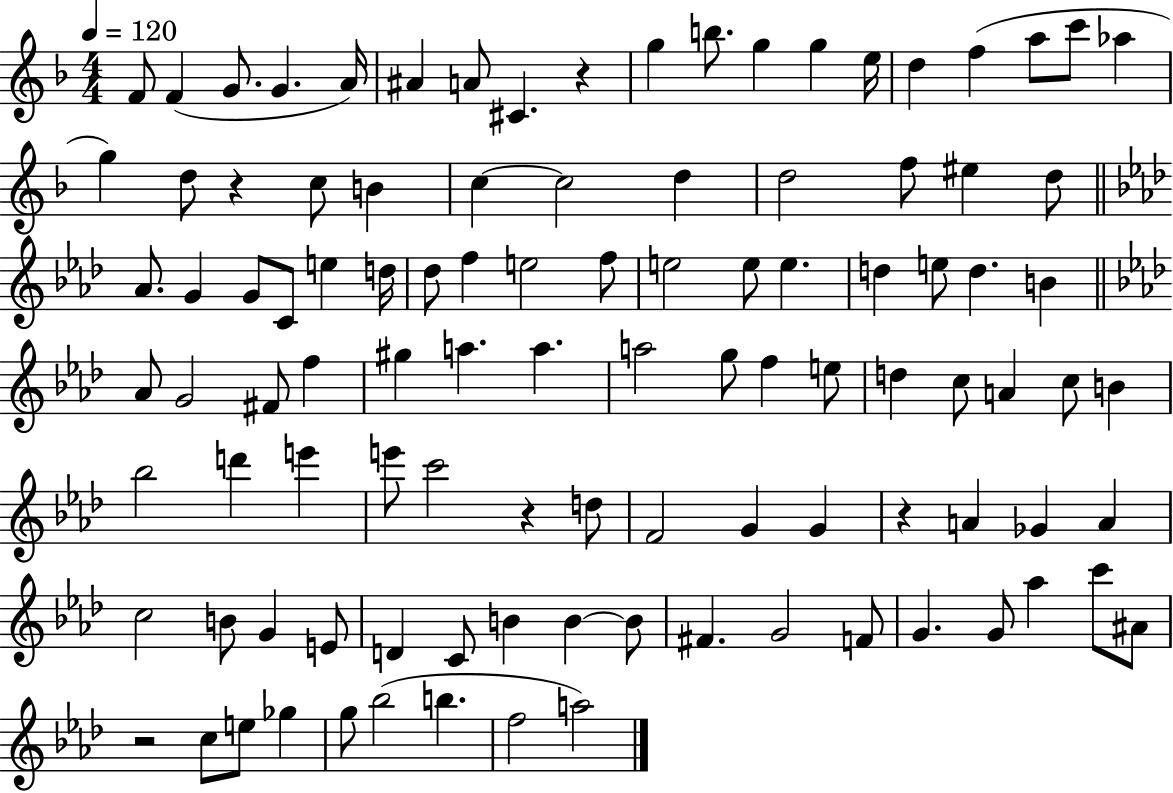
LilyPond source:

{
  \clef treble
  \numericTimeSignature
  \time 4/4
  \key f \major
  \tempo 4 = 120
  f'8 f'4( g'8. g'4. a'16) | ais'4 a'8 cis'4. r4 | g''4 b''8. g''4 g''4 e''16 | d''4 f''4( a''8 c'''8 aes''4 | \break g''4) d''8 r4 c''8 b'4 | c''4~ c''2 d''4 | d''2 f''8 eis''4 d''8 | \bar "||" \break \key f \minor aes'8. g'4 g'8 c'8 e''4 d''16 | des''8 f''4 e''2 f''8 | e''2 e''8 e''4. | d''4 e''8 d''4. b'4 | \break \bar "||" \break \key aes \major aes'8 g'2 fis'8 f''4 | gis''4 a''4. a''4. | a''2 g''8 f''4 e''8 | d''4 c''8 a'4 c''8 b'4 | \break bes''2 d'''4 e'''4 | e'''8 c'''2 r4 d''8 | f'2 g'4 g'4 | r4 a'4 ges'4 a'4 | \break c''2 b'8 g'4 e'8 | d'4 c'8 b'4 b'4~ b'8 | fis'4. g'2 f'8 | g'4. g'8 aes''4 c'''8 ais'8 | \break r2 c''8 e''8 ges''4 | g''8 bes''2( b''4. | f''2 a''2) | \bar "|."
}